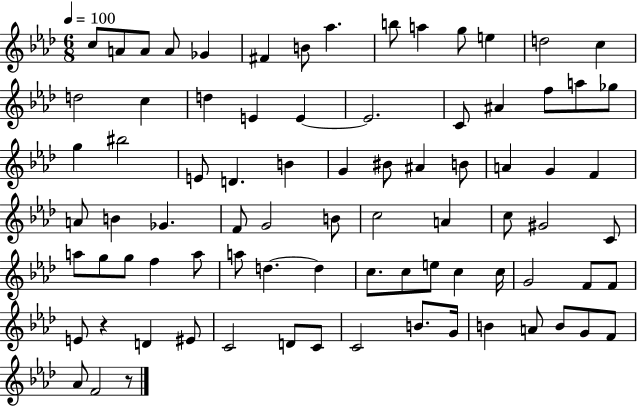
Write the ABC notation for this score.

X:1
T:
M:6/8
L:1/8
Q:1/4=100
K:Ab
c =A =A =A _G2 | ^F2 =B a3 | =b =a2 g =e2 | =d4 c2 |
=d4 c2 | =d2 =E2 =E2- | =E6 | C ^A2 f =a _g |
g2 ^b4 | =E =D3 =B2 | G2 ^B ^A2 =B | =A2 G2 F2 |
=A =B2 _G3 | F G4 =B | c4 =A2 | c ^G4 C |
=a g g f2 =a | =a =d3- =d2 | c3/2 c =e c2 c/2 | G4 F F |
=E z2 =D2 ^E | C4 =D C | C4 =B3/2 G/2 | =B2 =A =B G F |
A F4 z |]